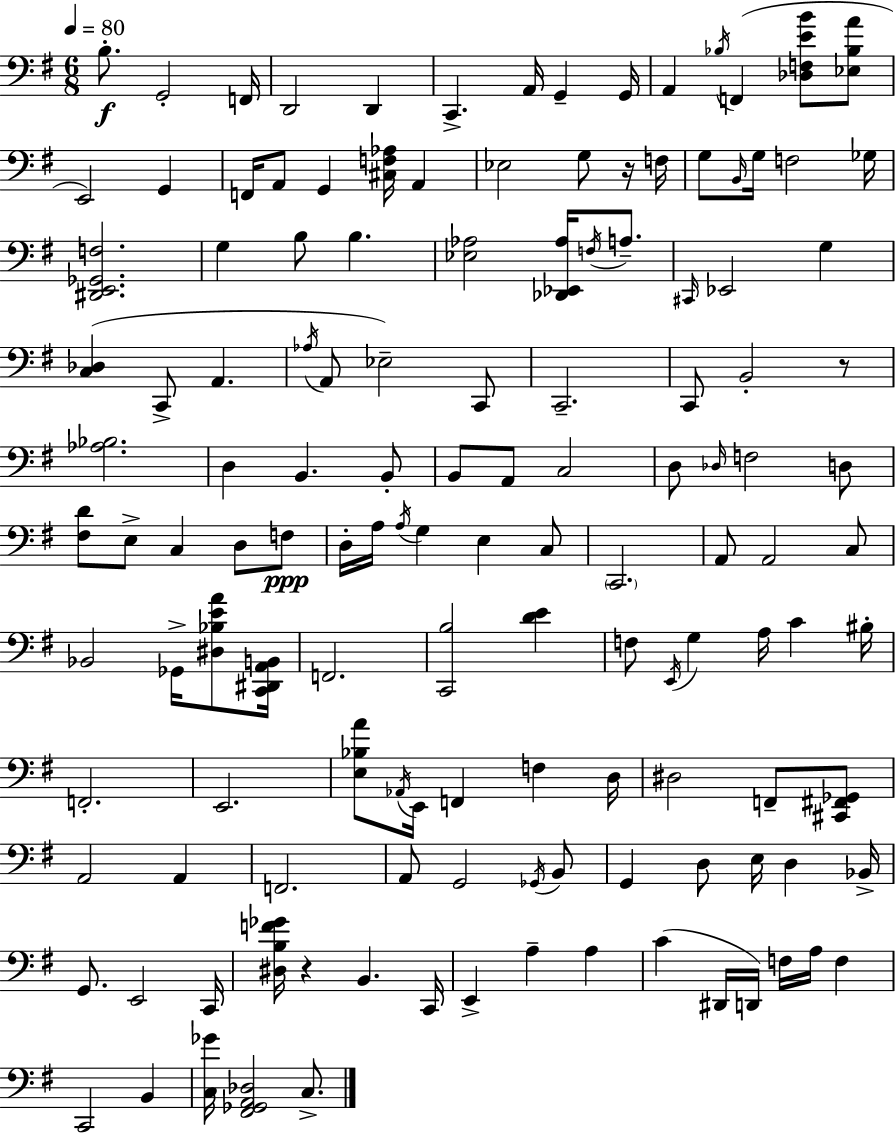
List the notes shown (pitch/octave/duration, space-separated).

B3/e. G2/h F2/s D2/h D2/q C2/q. A2/s G2/q G2/s A2/q {Bb3/s} F2/q [Db3,F3,E4,B4]/e [Eb3,Bb3,A4]/e E2/h G2/q F2/s A2/e G2/q [C#3,F3,Ab3]/s A2/q Eb3/h G3/e R/s F3/s G3/e {B2/s} G3/s F3/h Gb3/s [D#2,E2,Gb2,F3]/h. G3/q B3/e B3/q. [Eb3,Ab3]/h [Db2,Eb2,Ab3]/s {F3/s} A3/e. {C#2/s} Eb2/h G3/q [C3,Db3]/q C2/e A2/q. {Ab3/s} A2/e Eb3/h C2/e C2/h. C2/e B2/h R/e [Ab3,Bb3]/h. D3/q B2/q. B2/e B2/e A2/e C3/h D3/e {Db3/s} F3/h D3/e [F#3,D4]/e E3/e C3/q D3/e F3/e D3/s A3/s {A3/s} G3/q E3/q C3/e C2/h. A2/e A2/h C3/e Bb2/h Gb2/s [D#3,Bb3,E4,A4]/e [C2,D#2,A2,B2]/s F2/h. [C2,B3]/h [D4,E4]/q F3/e {E2/s} G3/q A3/s C4/q B#3/s F2/h. E2/h. [E3,Bb3,A4]/e {Ab2/s} E2/s F2/q F3/q D3/s D#3/h F2/e [C#2,F#2,Gb2]/e A2/h A2/q F2/h. A2/e G2/h {Gb2/s} B2/e G2/q D3/e E3/s D3/q Bb2/s G2/e. E2/h C2/s [D#3,B3,F4,Gb4]/s R/q B2/q. C2/s E2/q A3/q A3/q C4/q D#2/s D2/s F3/s A3/s F3/q C2/h B2/q [C3,Gb4]/s [F#2,Gb2,A2,Db3]/h C3/e.